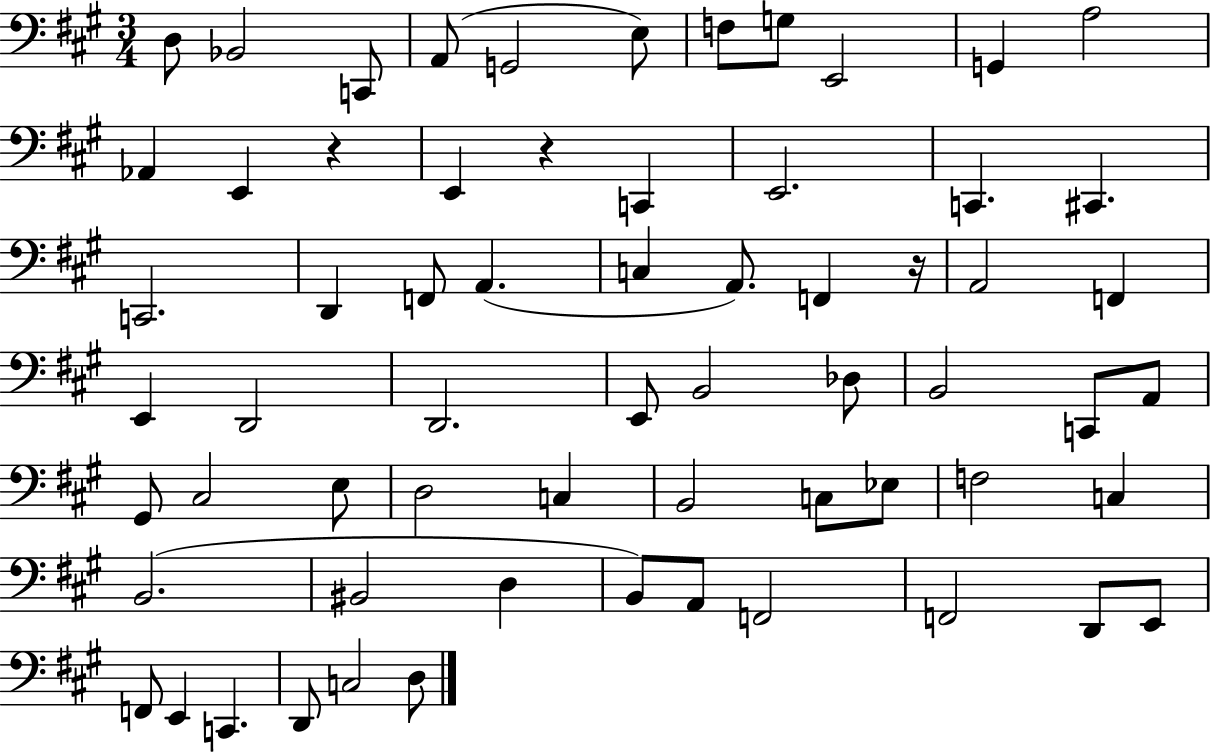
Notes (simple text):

D3/e Bb2/h C2/e A2/e G2/h E3/e F3/e G3/e E2/h G2/q A3/h Ab2/q E2/q R/q E2/q R/q C2/q E2/h. C2/q. C#2/q. C2/h. D2/q F2/e A2/q. C3/q A2/e. F2/q R/s A2/h F2/q E2/q D2/h D2/h. E2/e B2/h Db3/e B2/h C2/e A2/e G#2/e C#3/h E3/e D3/h C3/q B2/h C3/e Eb3/e F3/h C3/q B2/h. B#2/h D3/q B2/e A2/e F2/h F2/h D2/e E2/e F2/e E2/q C2/q. D2/e C3/h D3/e